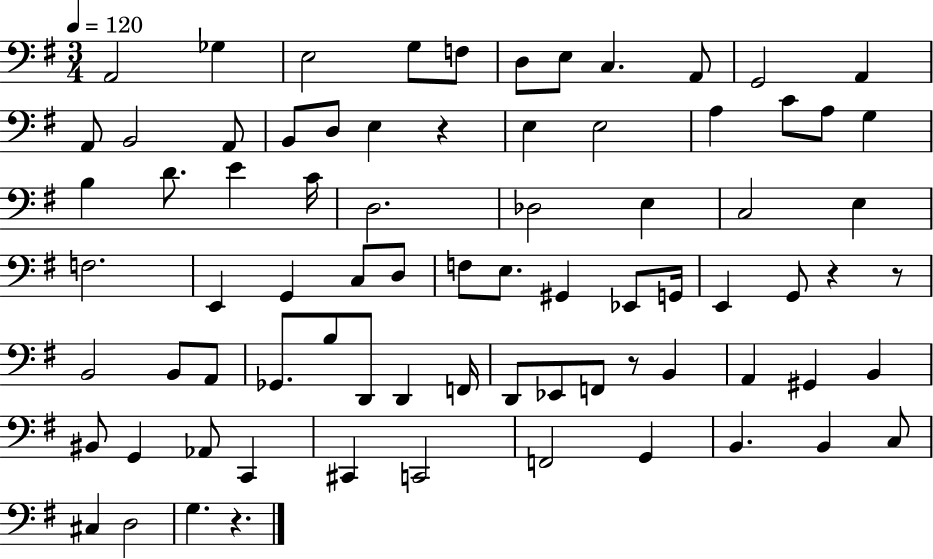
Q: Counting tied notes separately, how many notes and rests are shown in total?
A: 78